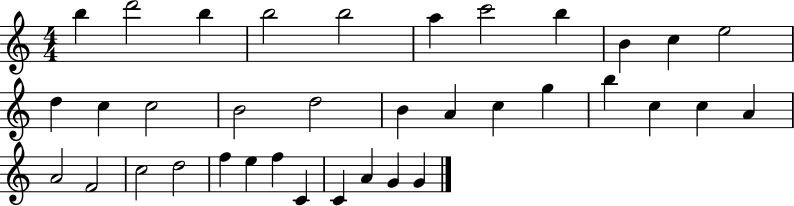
X:1
T:
M:4/4
L:1/8
K:C
b2 d'4 b2 | b4 b4 | a2 c'4 b2 | B2 c2 e4 |
d2 c2 c4 | B4 d4 | B2 A2 c2 g2 | b2 c2 c2 A2 |
A4 F4 | c4 d4 | f2 e2 f2 C2 | C2 A2 G2 G2 |]